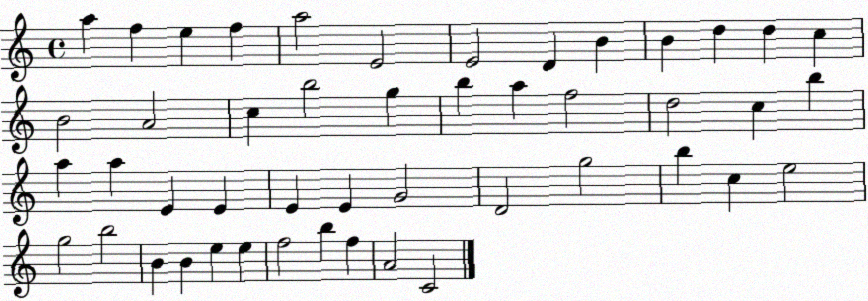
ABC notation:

X:1
T:
M:C
L:1/8
K:C
a2 f2 e2 f2 | a4 E4 | E4 D2 B2 | B2 d2 d2 c2 |
B4 A4 | c2 b4 g2 | b2 a2 f4 | d4 c2 b2 |
a2 a2 E2 E2 | E2 E2 G4 | D4 g4 | b2 c2 e4 |
g4 b4 | B2 B2 e2 e2 | f4 b2 f2 | A4 C4 |]